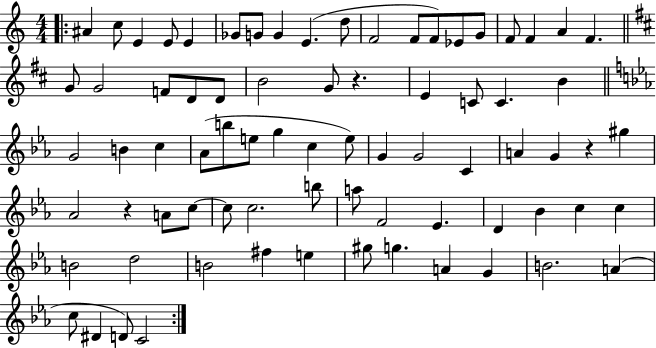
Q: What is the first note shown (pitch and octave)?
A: A#4